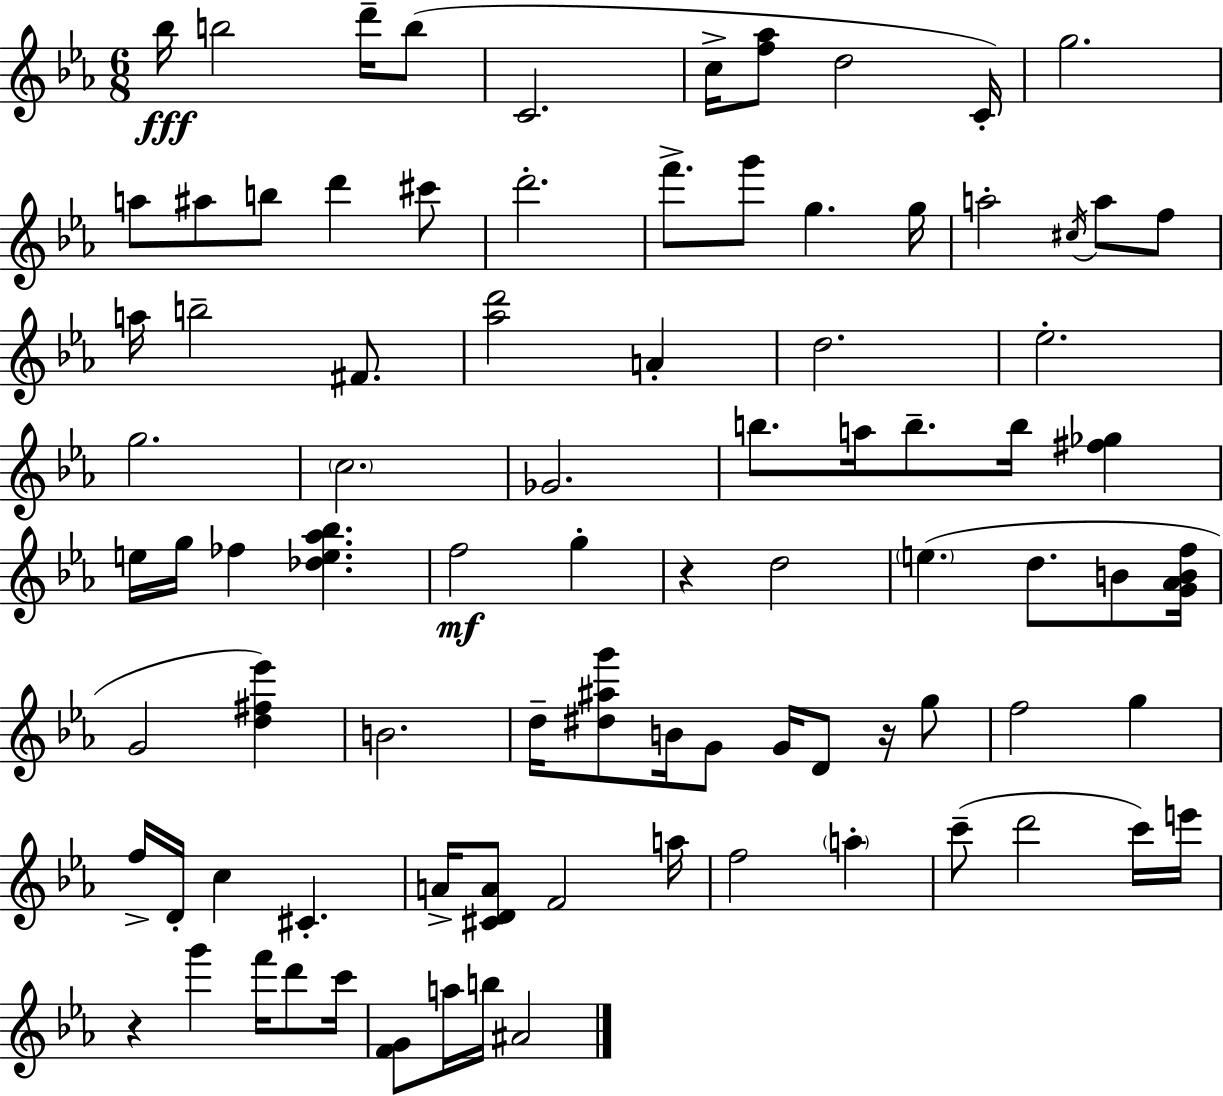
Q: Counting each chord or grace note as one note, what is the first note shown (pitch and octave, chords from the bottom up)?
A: Bb5